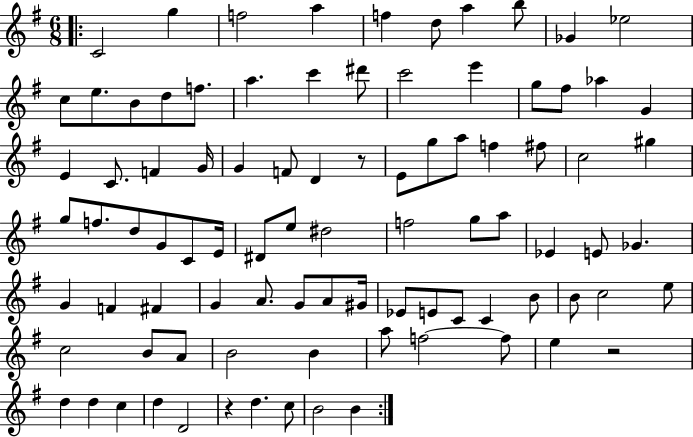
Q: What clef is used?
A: treble